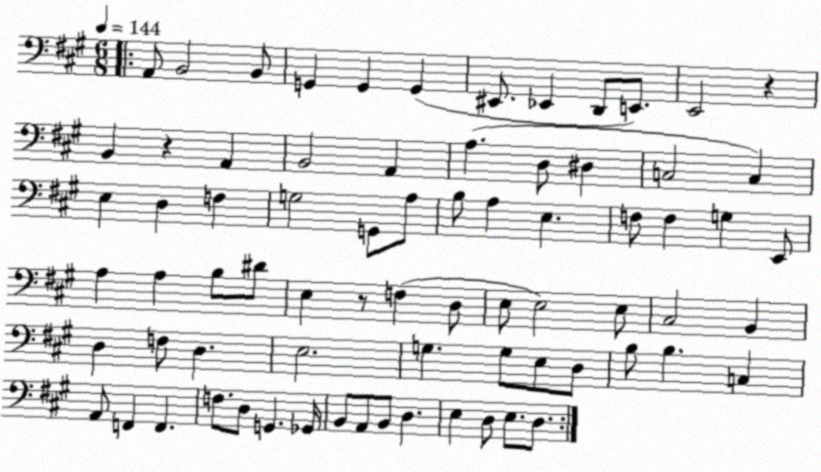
X:1
T:
M:6/8
L:1/8
Q:1/4=144
K:A clef=bass
|: A,, B,,4 B,, | =G,,2 =G,,2 (=G,,2 | ^E,,3/2 _E,,2 D,, =E,,3/2) | E,,4 z2 |
B,,2 z2 A,,2 | B,,4 A,,2 | (A,3 D, ^D,2 | =C,4 =C,2) |
E,2 D,2 =F,2 | =G,4 =G,, A, | B, A,2 E,3 | =F, =F,2 =G,2 E,, |
A,2 A,2 B, ^D | E,2 z (=F,2 D, | E, E,4) E, | C,4 B,,2 |
D,2 =F, D,3 | E,6 | =G,3 =G, E, D, | B, B,3 =C,2 |
A,, =F,,2 =F,,3 | =F,3/2 D, =G,,3 _G,,/2 | B,, A,, B,, D,3 | E,2 D, E,3/2 D,3/2 :|